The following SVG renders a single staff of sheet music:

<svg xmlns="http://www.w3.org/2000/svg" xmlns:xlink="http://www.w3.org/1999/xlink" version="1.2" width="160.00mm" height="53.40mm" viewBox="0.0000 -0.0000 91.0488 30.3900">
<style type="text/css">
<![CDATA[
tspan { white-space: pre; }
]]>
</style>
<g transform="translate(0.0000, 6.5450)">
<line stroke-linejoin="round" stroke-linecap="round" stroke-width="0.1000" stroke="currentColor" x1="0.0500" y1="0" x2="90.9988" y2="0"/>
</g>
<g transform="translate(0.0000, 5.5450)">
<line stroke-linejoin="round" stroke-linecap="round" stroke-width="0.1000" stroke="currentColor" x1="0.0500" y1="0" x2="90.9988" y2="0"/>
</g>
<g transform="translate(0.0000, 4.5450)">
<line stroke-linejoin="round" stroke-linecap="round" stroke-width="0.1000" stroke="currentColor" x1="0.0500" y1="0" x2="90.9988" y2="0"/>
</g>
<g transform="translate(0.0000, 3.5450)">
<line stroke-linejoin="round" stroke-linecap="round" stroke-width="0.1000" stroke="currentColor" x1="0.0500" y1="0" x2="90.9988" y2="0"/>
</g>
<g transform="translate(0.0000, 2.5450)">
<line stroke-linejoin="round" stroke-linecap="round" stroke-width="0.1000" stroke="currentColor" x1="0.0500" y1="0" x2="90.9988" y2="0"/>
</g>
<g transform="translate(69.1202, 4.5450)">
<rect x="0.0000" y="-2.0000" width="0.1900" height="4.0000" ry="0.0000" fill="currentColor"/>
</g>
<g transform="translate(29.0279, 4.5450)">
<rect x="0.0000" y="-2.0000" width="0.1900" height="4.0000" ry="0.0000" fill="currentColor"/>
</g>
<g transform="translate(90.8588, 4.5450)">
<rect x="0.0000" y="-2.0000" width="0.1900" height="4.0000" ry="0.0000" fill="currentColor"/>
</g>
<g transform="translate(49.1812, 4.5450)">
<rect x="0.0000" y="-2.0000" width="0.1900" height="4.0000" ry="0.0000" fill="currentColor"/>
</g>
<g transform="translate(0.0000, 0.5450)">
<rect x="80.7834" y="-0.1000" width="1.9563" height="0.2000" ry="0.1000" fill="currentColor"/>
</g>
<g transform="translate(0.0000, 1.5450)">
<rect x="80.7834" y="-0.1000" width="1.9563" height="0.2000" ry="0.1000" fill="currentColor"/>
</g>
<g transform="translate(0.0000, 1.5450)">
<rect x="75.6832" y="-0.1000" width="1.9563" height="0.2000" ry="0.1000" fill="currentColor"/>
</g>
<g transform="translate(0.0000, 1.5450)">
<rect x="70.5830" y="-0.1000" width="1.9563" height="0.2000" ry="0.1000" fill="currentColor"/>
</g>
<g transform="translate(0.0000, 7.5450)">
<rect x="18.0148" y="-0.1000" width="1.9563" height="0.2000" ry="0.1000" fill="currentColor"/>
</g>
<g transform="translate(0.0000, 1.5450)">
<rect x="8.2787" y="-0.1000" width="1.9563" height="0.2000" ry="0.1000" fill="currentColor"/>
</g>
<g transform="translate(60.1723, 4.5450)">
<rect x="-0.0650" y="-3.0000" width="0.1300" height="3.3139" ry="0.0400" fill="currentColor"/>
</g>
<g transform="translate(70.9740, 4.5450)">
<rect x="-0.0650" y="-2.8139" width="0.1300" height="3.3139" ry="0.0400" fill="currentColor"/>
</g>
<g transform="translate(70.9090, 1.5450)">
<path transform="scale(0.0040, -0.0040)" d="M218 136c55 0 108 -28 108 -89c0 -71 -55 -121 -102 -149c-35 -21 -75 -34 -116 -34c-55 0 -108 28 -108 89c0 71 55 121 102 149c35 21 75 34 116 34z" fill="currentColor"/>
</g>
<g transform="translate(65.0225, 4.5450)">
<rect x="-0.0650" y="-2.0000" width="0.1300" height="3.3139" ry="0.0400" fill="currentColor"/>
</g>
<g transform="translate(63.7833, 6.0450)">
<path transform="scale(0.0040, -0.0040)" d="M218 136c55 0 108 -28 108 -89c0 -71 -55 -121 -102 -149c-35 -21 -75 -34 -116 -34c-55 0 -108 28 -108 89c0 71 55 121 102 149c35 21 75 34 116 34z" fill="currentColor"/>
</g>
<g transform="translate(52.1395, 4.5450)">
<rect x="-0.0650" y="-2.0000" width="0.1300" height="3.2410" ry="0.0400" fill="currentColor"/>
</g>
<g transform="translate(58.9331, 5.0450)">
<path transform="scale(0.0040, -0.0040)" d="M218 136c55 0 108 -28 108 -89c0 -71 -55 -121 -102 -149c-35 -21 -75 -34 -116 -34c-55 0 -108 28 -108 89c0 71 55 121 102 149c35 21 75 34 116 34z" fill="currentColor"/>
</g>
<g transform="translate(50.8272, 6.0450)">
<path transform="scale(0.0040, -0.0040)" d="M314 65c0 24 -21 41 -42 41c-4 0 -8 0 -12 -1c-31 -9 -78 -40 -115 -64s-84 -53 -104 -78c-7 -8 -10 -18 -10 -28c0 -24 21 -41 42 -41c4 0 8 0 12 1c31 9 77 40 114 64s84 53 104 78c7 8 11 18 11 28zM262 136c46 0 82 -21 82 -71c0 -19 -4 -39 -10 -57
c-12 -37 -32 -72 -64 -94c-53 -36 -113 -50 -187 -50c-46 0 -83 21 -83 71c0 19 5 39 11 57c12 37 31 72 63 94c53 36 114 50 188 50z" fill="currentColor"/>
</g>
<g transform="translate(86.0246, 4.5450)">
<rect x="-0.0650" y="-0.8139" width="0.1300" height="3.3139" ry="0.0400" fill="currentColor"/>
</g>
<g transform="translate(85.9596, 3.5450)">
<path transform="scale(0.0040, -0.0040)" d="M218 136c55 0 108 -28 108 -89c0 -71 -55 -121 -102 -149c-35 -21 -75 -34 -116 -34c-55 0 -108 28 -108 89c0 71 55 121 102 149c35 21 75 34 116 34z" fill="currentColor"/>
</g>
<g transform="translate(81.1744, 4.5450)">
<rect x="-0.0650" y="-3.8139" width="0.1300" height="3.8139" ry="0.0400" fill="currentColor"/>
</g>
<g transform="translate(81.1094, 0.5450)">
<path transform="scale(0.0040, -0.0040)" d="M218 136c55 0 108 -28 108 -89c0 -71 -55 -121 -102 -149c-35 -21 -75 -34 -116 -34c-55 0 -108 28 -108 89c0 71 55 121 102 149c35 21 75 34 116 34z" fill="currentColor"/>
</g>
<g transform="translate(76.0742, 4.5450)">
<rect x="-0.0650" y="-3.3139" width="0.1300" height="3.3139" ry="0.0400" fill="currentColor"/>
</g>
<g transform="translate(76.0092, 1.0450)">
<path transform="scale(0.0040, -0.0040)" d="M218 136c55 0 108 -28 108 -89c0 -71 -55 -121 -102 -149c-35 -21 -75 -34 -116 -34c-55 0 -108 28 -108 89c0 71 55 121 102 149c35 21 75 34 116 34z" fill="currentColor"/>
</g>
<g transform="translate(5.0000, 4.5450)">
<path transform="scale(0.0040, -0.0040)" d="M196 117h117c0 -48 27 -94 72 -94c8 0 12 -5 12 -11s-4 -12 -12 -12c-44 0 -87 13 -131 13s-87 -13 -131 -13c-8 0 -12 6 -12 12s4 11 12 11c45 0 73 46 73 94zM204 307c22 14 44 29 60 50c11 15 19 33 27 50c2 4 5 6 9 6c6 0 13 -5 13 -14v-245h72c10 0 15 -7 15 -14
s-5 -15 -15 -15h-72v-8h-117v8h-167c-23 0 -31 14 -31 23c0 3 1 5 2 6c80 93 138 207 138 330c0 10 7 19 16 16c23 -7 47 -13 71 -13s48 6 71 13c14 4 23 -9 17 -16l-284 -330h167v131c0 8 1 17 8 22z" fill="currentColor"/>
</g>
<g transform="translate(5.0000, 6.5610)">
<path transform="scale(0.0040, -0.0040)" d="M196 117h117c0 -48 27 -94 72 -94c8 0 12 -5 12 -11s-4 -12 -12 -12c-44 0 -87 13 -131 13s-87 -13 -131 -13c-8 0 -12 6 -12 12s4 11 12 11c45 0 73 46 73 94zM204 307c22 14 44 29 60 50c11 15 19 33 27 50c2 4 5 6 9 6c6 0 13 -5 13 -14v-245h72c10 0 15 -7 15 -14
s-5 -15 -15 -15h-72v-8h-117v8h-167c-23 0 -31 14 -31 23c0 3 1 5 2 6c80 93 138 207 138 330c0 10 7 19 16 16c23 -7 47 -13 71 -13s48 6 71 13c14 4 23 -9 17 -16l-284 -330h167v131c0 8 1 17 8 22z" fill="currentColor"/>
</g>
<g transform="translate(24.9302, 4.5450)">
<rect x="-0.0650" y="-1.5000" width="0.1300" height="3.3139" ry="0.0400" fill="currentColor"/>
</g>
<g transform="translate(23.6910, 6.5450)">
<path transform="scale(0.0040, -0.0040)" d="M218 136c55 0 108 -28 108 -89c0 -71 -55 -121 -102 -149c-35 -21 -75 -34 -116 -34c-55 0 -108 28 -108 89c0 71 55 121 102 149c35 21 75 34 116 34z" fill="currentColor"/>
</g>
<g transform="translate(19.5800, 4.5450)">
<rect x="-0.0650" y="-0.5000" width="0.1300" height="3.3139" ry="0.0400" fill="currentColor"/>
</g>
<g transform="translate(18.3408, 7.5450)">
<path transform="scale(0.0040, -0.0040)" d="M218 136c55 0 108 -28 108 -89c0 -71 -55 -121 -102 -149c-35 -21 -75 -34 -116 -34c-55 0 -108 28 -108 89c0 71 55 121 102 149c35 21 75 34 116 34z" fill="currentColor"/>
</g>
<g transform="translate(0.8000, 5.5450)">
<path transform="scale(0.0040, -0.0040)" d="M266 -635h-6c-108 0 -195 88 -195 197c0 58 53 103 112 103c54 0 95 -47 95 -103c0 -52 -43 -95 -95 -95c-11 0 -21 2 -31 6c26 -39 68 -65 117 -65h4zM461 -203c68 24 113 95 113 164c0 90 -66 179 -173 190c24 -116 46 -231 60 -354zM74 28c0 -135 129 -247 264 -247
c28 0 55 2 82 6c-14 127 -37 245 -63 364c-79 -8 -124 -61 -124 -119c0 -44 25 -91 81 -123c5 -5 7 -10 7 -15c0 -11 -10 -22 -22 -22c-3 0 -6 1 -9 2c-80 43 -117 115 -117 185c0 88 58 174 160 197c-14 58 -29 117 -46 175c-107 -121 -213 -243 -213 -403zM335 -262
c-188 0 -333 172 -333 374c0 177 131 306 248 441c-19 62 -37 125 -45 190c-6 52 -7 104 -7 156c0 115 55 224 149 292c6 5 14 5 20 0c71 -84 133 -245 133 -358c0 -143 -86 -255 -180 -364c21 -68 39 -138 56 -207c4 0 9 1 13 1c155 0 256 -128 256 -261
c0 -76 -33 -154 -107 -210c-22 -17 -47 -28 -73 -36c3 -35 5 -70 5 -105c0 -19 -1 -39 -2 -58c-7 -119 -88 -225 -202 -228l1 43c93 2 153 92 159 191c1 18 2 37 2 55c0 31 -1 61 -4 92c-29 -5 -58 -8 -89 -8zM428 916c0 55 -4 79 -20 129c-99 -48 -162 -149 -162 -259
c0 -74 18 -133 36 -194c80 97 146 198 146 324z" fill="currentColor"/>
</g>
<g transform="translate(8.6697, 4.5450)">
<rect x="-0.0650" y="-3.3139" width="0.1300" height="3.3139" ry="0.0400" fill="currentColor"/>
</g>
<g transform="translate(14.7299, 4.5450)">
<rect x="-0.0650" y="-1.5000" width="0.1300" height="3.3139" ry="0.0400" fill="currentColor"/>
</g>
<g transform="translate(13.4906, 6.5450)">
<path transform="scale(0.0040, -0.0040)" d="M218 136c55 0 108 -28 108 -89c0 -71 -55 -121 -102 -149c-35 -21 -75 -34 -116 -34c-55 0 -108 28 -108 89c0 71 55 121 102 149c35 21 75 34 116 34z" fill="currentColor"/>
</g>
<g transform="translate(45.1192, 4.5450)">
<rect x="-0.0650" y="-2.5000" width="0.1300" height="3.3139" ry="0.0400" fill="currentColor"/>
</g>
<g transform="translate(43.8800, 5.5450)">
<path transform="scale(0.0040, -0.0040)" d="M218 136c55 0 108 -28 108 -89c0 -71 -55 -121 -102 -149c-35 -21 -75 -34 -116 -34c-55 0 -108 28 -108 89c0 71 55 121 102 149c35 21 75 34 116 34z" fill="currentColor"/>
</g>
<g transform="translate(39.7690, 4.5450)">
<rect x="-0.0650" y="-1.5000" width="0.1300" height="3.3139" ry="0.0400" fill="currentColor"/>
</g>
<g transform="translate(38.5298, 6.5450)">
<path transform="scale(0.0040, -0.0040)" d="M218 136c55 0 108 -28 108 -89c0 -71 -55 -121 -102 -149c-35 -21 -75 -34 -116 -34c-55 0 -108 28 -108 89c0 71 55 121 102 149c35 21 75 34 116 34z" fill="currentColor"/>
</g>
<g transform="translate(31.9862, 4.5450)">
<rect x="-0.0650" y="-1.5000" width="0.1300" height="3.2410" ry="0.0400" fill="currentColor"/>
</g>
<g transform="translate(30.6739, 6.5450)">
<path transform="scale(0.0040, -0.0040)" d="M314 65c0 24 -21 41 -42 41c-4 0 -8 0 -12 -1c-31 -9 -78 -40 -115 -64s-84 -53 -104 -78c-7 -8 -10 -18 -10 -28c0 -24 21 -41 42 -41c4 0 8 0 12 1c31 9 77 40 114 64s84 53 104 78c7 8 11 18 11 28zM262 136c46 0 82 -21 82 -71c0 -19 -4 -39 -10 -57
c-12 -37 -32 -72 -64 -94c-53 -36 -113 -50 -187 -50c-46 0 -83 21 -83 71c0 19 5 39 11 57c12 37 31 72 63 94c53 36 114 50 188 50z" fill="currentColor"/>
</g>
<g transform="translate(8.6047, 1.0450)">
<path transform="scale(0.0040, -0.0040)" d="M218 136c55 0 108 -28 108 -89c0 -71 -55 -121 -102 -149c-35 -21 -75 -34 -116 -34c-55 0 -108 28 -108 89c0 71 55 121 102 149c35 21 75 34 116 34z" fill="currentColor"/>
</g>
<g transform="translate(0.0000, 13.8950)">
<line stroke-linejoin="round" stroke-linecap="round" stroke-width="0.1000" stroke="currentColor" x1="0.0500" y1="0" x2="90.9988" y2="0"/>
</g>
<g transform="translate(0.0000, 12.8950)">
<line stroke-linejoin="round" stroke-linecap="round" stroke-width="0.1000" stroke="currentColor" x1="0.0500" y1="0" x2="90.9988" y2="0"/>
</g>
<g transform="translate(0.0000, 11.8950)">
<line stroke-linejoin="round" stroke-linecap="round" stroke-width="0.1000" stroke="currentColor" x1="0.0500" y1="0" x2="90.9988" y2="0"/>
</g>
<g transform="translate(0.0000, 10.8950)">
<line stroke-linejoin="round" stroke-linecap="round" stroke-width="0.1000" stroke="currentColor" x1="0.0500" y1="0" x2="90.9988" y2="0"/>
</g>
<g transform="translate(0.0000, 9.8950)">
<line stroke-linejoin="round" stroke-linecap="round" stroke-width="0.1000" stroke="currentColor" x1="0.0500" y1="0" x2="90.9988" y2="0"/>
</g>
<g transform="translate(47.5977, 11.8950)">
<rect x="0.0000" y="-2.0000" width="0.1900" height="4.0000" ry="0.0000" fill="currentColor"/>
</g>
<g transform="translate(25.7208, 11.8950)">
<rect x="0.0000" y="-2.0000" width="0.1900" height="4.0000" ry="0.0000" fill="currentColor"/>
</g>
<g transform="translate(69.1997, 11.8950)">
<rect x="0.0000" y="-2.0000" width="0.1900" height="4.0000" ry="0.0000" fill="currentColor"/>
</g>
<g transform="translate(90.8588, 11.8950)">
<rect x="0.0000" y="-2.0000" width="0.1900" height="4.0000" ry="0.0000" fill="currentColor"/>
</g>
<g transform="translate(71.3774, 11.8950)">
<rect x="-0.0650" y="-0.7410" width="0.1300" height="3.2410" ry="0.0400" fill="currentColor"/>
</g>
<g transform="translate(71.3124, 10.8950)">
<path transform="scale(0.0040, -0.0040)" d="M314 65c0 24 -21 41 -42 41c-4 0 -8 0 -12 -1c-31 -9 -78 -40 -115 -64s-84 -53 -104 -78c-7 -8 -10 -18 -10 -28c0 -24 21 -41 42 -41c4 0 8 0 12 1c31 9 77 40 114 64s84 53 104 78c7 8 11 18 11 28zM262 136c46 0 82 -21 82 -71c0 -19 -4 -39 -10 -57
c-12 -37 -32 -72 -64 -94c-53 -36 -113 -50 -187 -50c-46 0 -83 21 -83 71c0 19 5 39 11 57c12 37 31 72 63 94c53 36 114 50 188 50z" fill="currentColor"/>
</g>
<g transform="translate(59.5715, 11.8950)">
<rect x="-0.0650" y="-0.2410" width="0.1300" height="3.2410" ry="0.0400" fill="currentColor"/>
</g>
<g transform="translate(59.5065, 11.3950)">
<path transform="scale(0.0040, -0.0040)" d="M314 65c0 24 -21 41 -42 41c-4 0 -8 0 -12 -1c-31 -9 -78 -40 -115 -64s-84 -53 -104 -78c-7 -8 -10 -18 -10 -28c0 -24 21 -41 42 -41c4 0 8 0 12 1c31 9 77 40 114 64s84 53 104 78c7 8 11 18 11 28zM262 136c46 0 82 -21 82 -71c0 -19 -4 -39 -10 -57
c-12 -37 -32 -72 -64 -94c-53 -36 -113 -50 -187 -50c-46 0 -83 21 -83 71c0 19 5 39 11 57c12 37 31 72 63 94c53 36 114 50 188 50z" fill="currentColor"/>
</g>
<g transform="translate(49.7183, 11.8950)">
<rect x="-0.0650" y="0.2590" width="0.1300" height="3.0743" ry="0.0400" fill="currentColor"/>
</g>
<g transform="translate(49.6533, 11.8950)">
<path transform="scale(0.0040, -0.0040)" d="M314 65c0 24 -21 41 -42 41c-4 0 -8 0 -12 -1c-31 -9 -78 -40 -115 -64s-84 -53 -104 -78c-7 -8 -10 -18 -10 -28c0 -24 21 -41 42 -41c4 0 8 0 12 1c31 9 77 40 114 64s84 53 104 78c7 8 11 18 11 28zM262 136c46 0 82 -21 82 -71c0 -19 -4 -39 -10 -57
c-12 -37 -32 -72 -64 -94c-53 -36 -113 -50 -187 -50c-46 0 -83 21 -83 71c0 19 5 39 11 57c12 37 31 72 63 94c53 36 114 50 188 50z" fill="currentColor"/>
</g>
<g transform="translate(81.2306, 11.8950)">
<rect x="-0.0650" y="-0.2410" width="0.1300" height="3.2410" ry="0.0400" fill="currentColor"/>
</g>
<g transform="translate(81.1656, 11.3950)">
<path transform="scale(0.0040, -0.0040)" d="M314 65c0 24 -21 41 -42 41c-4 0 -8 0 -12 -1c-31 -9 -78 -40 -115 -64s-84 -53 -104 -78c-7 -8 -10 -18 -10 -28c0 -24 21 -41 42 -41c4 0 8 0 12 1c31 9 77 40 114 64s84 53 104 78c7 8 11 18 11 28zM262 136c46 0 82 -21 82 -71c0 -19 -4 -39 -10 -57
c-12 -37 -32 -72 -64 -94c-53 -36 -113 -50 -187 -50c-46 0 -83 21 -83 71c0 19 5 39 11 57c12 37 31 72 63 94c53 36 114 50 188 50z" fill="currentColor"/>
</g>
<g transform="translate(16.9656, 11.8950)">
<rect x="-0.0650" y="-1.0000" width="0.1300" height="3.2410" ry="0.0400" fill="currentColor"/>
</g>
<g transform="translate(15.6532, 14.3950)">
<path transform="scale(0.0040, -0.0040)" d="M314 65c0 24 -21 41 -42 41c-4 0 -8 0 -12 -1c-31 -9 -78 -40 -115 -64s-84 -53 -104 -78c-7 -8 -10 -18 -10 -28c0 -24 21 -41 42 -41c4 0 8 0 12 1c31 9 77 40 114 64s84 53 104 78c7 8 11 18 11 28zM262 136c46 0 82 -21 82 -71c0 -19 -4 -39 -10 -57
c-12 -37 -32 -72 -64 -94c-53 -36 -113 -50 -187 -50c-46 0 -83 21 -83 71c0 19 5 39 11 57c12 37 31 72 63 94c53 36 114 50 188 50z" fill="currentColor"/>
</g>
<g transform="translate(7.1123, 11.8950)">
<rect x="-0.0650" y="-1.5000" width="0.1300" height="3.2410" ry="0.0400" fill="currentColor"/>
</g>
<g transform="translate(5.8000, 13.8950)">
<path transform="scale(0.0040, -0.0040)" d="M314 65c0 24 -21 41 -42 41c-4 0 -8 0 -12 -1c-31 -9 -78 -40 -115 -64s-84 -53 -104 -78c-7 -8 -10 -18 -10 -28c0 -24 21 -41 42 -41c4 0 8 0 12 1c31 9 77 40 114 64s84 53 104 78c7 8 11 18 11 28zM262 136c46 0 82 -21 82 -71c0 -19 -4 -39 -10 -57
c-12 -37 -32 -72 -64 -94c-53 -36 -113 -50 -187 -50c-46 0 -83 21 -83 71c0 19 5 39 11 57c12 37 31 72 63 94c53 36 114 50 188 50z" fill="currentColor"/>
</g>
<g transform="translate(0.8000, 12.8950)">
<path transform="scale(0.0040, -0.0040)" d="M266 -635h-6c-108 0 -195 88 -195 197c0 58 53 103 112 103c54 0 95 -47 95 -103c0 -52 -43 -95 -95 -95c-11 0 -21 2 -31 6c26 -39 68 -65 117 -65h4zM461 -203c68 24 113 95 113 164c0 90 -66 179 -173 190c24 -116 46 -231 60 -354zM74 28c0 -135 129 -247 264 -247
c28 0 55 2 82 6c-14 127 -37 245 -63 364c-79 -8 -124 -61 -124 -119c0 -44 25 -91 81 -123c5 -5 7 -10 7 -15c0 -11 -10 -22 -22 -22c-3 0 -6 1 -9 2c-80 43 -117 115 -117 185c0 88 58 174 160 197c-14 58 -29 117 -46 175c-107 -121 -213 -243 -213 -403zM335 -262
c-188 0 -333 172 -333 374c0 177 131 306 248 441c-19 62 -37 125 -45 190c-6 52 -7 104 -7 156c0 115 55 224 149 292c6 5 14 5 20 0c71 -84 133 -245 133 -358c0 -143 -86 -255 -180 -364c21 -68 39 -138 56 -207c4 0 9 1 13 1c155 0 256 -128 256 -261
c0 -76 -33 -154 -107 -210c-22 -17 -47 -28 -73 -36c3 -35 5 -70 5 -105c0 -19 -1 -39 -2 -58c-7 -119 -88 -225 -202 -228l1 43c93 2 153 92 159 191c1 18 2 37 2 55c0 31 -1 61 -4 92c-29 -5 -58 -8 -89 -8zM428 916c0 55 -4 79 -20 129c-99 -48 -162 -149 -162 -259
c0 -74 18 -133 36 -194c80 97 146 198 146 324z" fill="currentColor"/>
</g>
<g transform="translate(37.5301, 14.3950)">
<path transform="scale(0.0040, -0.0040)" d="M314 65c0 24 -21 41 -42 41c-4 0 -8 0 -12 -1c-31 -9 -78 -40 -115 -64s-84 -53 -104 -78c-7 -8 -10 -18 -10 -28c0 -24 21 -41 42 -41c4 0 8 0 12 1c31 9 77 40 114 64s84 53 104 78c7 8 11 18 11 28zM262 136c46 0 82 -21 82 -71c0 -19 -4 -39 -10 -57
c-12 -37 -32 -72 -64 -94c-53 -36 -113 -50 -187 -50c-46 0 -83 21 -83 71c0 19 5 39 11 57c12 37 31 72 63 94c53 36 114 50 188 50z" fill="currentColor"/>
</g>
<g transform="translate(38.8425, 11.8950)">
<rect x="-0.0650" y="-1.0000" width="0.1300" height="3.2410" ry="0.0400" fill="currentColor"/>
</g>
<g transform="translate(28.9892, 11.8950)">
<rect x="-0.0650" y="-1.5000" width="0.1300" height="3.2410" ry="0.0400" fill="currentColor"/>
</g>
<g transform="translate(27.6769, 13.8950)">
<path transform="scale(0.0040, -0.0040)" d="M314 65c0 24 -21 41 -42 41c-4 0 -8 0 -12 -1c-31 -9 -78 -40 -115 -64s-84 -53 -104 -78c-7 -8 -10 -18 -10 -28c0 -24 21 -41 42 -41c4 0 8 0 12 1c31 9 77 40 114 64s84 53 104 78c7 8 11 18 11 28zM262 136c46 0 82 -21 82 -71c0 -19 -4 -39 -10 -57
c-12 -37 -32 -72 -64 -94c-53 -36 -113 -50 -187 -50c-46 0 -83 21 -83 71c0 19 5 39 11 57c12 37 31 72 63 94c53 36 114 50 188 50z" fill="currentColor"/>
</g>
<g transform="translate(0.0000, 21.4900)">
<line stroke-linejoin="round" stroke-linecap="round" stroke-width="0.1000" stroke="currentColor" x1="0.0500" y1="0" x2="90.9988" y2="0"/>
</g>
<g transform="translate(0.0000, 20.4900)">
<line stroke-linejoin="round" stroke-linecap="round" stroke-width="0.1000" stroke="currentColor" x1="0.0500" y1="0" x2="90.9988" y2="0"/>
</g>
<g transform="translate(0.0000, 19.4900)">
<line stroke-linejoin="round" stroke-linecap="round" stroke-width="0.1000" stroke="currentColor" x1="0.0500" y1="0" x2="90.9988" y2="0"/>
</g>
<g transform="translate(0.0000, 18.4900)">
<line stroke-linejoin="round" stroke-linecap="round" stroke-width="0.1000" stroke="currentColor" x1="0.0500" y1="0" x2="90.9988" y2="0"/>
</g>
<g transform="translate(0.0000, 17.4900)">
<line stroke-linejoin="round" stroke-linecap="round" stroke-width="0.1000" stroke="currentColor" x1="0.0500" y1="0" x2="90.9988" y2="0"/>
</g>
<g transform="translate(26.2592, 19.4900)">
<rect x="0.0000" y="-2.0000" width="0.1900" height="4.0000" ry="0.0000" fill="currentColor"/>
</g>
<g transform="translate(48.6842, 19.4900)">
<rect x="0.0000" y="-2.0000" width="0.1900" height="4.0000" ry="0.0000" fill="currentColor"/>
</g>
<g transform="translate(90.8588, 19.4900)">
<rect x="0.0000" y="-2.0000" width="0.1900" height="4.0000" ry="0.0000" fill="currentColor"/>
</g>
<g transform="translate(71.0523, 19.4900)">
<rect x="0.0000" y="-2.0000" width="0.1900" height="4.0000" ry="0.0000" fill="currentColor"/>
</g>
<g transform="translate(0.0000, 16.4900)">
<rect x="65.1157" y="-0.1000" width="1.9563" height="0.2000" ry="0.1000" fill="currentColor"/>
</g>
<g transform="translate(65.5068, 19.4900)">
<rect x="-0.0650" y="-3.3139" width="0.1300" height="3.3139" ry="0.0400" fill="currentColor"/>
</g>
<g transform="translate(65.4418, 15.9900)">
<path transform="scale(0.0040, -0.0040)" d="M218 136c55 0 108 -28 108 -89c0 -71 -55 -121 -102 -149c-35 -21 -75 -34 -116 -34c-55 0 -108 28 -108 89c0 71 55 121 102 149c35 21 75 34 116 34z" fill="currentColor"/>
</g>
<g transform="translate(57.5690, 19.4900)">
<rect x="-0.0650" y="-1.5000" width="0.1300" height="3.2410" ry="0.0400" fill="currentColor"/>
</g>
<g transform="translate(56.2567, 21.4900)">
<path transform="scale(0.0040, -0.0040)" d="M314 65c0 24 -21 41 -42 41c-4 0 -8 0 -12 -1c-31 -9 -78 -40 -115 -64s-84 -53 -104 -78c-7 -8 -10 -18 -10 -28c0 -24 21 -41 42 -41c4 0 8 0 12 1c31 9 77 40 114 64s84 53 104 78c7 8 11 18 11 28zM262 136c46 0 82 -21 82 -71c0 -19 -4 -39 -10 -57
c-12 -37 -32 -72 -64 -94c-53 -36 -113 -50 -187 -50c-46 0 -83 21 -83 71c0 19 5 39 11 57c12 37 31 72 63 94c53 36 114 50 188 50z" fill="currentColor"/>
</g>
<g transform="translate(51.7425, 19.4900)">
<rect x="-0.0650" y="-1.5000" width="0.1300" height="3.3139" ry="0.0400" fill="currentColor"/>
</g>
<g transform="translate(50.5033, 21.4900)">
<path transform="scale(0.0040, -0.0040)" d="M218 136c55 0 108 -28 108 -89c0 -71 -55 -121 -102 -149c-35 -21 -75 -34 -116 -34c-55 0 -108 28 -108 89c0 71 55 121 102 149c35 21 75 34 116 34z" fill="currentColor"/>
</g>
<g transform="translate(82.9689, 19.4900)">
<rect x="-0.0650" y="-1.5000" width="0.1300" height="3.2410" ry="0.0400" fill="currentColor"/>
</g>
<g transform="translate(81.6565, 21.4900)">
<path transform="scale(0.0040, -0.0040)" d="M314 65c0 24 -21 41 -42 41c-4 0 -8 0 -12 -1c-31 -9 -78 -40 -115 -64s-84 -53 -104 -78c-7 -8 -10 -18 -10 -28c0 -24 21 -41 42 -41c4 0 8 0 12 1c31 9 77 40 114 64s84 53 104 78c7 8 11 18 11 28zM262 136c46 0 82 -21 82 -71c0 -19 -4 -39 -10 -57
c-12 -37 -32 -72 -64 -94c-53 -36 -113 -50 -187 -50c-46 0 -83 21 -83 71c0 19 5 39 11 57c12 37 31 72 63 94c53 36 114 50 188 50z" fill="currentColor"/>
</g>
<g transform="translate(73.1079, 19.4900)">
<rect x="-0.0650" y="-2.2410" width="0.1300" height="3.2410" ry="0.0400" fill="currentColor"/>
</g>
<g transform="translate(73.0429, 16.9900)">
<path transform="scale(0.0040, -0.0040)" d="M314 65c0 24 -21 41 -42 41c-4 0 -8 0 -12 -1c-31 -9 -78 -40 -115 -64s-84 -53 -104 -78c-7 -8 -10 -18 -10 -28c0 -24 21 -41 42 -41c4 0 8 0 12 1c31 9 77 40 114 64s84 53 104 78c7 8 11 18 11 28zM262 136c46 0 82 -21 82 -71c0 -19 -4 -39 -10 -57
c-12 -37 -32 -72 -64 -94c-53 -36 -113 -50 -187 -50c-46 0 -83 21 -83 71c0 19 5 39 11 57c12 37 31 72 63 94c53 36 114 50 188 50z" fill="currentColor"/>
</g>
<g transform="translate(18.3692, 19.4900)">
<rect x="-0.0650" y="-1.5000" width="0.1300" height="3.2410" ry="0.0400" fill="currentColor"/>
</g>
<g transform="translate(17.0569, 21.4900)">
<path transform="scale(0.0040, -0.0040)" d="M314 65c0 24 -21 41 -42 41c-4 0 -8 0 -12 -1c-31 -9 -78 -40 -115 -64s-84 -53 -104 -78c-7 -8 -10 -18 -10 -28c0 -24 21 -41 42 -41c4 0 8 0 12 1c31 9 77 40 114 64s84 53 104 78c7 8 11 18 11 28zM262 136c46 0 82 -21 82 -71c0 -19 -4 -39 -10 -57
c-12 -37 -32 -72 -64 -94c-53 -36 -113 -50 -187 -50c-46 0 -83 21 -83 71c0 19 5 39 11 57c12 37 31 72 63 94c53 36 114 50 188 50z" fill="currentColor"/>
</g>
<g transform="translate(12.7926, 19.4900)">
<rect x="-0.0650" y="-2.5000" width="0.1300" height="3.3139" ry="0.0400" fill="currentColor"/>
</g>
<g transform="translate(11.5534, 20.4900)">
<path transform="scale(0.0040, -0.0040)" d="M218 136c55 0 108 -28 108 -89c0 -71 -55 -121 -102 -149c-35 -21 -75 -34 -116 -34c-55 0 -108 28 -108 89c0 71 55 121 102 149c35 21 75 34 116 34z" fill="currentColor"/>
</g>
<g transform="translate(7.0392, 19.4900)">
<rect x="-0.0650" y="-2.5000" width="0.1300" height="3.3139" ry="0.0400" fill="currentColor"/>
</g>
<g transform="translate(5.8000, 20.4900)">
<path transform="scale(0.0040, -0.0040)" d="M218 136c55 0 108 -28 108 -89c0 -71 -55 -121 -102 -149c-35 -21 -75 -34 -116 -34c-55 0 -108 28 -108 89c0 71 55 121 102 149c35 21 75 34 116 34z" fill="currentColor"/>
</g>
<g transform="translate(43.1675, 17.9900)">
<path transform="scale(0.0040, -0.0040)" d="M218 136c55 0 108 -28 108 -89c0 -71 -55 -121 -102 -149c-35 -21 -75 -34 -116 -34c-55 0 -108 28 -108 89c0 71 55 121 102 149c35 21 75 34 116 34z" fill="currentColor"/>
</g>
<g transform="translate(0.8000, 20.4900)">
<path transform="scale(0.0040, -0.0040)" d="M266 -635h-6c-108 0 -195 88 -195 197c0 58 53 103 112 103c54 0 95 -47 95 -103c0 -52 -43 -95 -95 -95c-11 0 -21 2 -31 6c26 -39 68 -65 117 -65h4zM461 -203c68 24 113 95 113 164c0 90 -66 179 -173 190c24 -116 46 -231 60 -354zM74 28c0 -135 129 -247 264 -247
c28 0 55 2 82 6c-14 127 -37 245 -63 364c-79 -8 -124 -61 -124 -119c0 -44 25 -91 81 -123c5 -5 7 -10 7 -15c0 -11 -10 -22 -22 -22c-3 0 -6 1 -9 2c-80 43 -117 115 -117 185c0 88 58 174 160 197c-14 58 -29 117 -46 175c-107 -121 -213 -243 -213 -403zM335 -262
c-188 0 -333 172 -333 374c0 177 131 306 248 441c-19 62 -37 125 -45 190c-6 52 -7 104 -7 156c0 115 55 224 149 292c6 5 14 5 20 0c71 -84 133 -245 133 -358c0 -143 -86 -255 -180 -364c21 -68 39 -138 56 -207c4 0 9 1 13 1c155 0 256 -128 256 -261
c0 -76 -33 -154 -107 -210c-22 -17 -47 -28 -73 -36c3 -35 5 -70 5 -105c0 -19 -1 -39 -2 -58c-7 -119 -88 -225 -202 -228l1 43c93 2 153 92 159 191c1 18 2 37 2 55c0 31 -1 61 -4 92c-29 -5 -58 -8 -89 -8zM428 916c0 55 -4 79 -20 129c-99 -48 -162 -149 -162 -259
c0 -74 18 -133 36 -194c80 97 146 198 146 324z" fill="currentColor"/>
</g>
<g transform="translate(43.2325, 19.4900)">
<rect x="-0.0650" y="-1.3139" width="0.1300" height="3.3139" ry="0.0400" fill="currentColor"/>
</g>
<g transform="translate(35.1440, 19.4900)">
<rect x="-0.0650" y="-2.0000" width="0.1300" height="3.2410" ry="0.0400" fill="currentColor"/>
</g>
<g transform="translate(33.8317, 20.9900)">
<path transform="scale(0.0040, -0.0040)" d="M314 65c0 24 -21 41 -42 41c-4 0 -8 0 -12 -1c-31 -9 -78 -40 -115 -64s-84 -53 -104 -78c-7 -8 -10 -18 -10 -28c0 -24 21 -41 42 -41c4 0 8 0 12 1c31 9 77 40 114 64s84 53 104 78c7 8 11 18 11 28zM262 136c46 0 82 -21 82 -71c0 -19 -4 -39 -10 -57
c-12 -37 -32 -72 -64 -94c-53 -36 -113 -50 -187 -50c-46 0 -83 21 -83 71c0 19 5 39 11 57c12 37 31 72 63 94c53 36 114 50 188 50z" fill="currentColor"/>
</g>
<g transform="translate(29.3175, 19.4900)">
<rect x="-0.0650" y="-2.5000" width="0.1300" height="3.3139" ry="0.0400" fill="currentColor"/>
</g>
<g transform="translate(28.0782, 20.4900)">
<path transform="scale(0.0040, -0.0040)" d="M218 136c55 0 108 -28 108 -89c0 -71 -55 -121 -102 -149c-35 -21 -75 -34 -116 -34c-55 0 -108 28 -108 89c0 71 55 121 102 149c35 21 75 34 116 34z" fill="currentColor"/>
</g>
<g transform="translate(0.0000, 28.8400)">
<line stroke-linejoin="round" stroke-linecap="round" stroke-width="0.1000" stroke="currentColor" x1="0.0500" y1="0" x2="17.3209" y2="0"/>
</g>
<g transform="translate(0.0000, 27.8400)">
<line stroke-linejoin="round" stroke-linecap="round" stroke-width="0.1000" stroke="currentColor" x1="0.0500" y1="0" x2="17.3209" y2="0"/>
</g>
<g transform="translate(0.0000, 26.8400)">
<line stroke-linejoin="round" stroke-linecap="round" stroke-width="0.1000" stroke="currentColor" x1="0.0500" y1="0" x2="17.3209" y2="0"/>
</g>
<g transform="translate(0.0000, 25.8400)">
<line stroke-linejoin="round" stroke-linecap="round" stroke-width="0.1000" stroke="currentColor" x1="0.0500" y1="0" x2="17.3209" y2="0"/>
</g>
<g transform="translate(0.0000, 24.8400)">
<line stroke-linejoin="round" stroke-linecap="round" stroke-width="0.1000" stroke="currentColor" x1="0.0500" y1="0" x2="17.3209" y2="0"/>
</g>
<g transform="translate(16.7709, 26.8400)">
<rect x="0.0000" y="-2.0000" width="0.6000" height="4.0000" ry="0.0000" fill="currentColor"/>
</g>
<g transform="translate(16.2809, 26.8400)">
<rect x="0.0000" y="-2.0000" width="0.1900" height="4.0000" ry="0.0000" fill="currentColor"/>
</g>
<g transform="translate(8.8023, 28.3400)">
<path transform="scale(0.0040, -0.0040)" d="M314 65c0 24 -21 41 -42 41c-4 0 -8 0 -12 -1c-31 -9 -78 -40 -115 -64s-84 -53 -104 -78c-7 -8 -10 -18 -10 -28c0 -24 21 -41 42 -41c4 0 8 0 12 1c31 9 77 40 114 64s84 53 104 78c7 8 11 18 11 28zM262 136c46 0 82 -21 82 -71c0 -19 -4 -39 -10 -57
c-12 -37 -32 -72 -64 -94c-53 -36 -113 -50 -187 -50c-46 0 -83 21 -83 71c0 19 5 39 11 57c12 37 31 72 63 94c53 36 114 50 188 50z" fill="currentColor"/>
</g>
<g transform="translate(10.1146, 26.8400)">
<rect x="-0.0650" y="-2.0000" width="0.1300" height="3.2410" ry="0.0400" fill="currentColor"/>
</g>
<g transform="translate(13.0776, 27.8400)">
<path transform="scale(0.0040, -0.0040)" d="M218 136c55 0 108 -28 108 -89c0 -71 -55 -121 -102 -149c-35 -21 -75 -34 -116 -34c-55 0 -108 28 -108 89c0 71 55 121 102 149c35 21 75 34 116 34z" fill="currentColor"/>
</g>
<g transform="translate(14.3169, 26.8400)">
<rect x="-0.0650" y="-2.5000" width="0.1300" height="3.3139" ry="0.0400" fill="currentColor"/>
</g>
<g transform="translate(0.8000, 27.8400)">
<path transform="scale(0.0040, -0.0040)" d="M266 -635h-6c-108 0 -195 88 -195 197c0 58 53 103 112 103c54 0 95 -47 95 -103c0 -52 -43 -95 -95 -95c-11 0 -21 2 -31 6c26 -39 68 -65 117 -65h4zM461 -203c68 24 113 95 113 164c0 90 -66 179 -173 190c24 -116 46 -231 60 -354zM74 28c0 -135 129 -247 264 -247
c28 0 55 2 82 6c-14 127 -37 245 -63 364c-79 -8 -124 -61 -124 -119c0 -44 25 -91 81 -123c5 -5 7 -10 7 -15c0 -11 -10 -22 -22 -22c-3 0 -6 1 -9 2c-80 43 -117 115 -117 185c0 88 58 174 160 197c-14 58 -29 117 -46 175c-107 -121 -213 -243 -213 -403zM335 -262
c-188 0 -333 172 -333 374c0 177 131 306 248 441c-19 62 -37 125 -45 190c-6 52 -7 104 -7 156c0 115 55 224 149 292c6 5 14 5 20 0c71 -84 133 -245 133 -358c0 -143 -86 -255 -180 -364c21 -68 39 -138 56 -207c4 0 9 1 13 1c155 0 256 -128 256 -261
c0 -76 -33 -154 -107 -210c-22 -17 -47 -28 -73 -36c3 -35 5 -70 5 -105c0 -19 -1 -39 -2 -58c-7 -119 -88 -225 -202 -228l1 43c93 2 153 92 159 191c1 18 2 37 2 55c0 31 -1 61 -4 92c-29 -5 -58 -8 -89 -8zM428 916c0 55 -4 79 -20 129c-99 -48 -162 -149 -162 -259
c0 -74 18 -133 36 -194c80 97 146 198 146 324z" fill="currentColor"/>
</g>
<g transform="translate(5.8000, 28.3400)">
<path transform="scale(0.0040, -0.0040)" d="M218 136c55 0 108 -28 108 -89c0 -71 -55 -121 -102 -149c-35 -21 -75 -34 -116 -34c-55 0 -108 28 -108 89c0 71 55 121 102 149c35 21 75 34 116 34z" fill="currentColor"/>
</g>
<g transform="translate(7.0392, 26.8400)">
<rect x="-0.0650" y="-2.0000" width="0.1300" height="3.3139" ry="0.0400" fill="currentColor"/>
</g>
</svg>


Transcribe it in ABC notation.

X:1
T:
M:4/4
L:1/8
K:C
b2 E2 C2 E2 | E4 E2 G2 | F4 A2 F2 | a2 b2 c'2 d2 |
E4 D4 | E4 D4 | B4 c4 | d4 c4 |
G2 G2 E4 | G2 F4 e2 | E2 E4 b2 | g4 E4 |
F2 F4 G2 |]